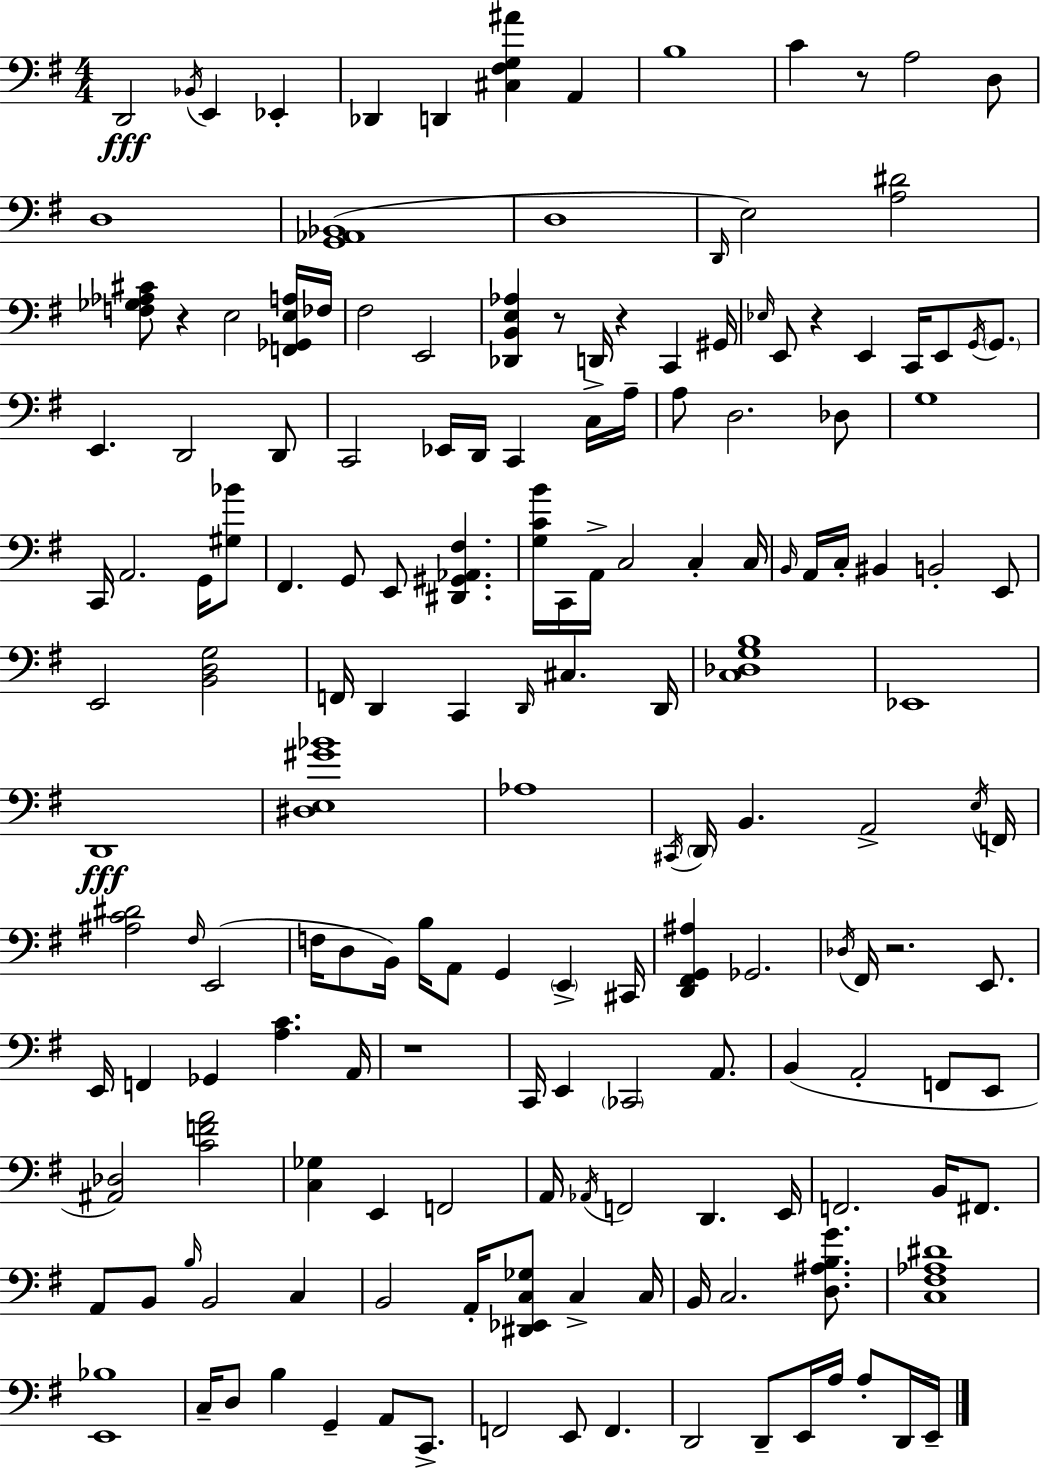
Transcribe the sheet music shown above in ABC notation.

X:1
T:
M:4/4
L:1/8
K:Em clef=bass
!fff!D,,4 {/_B,,/2} E,,2 ._E,,2 | _D,,2 =D,,2 [^C,F,G,^A]2 =A,,2 | B,8 | C2 z A,4 D, |
D,8 | ([G,,_A,,_B,,]8 | D,8 | {D,,/2} E,4) [A,^D]4 |
[=F,_G,_A,^C] z2 E,4 [=F,,_G,,E,=A,]/2 _F,/2 | F,4 E,,4 | [_D,,B,,E,_A,]2 z =D,,/2 z2 C,,2 ^G,,/2 | {_E,/2} =E,, z2 =E,,2 C,,/2 =E,, {/G,,/2} G,,3/2 |
E,,3 D,,4 D,, | C,,4 _E,,/2 D,,/2 C,,2 !accent!C,/2 !tenuto!A,/2 | A, D,6 _D, | G,8 |
C,,/2 A,,6 G,,/2 [^G,_B] | F,,3 G,, E,, [^D,,^G,,_A,,F,]3 | [G,CB]/2 C,,/2 !accent!A,,/2 C,4 .C,2 C,/2 | {B,,/2} A,,/2 .C,/2 ^B,,2 .=B,,4 E,, |
E,,4 [B,,D,G,]4 | =F,,/2 D,,2 C,,2 {D,,/2} ^C,3 D,,/2 | [C,_D,G,B,]8 | _E,,8 |
!fff!D,,8 | [^D,E,^G_B]8 | _A,8 | {/^C,,/2} D,,/2 B,,3 !accent!A,,4 {/E,/2} =F,,/2 |
[^A,C^D]4 {F,/2} (E,,4 | =F,/2 D, B,,/2) B,/2 A,, G,,2 !accent!E,,2 ^C,,/2 | [D,,F,,G,,^A,]2 _G,,6 | {/_D,/2} F,,/2 z6 E,,3/2 |
E,,/2 =F,,2 _G,,2 [A,C]3 A,,/2 | z8 | C,,/2 E,,2 _C,,4 A,,3/2 | (B,,2 .A,,4 =F,, E,, |
[^A,,_D,]4) [C=F=A]4 | [C,_G,]2 E,,2 =F,,4 | A,,/2 {/_A,,/2} =F,,4 D,,3 E,,/2 | =F,,6 B,,/2 ^F,,3/2 |
A,, B,, {B,/2} B,,4 C,2 | B,,4 .A,,/2 [^D,,_E,,C,_G,] !accent!C,2 C,/2 | B,,/2 C,6 [D,^A,B,G]3/2 | [C,F,_A,^D]8 |
[E,,_B,]8 | !tenuto!C,/2 D, B,2 !tenuto!G,,2 A,, !accent!C,,3/2 | =F,,4 E,, =F,,3 | D,,4 !tenuto!D,, E,,/2 A,/2 .A, D,,/2 !tenuto!E,,/2 |]